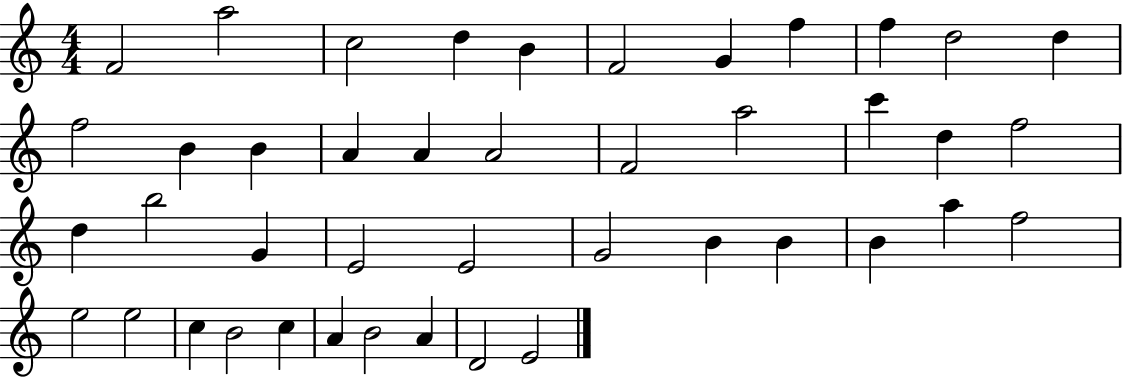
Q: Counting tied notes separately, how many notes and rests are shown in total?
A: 43